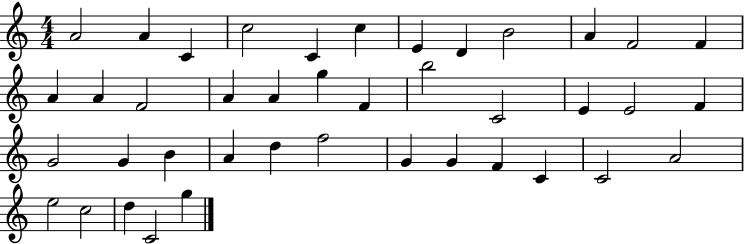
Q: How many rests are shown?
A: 0